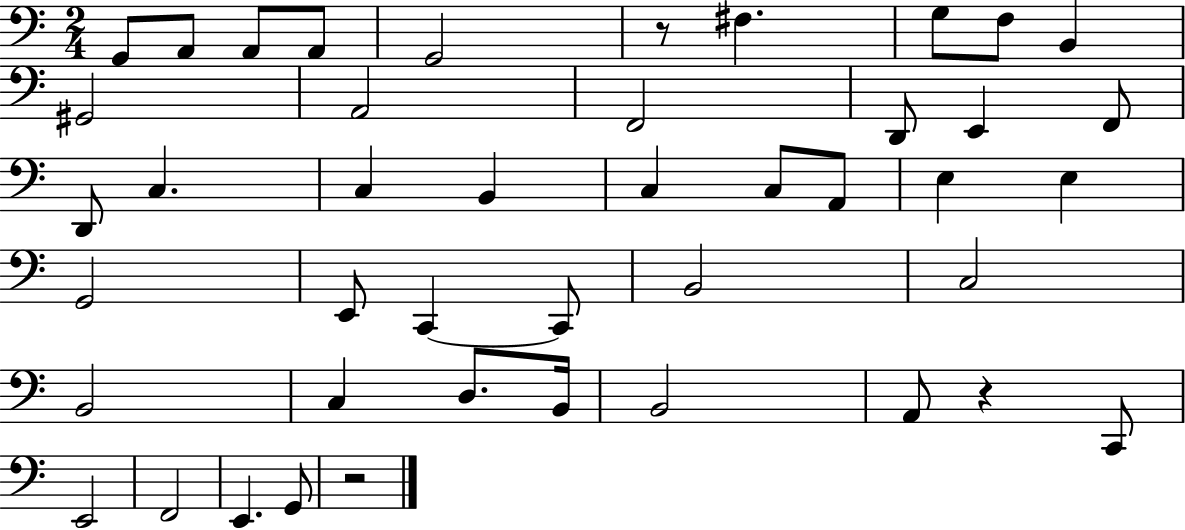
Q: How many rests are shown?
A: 3